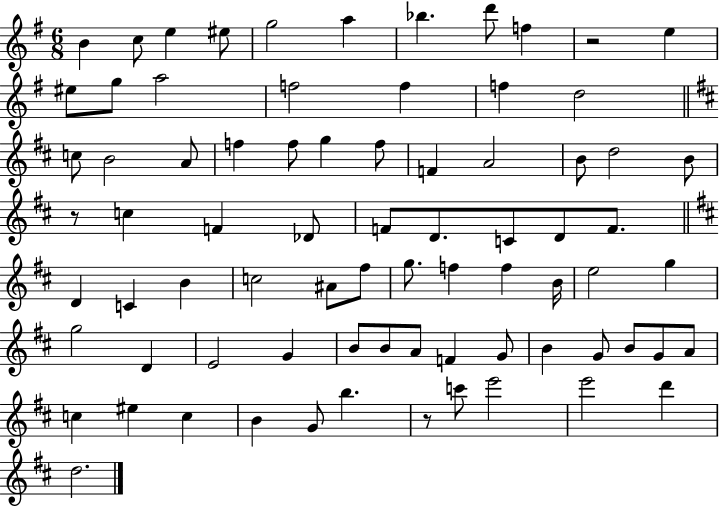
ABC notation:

X:1
T:
M:6/8
L:1/8
K:G
B2 c e2 ^e | g4 a2 | _b3 d' =f2 | z4 e2 |
^e g a4 | =f4 =f2 | =f2 d4 ||
K:Bm
=c B4 A | =f2 =f g2 =f | =F2 A4 | B d4 B |
z =c2 =F2 _D | =F D3/2 =C D =F3/2 ||
K:Bm
D2 =C2 B2 | =c4 ^A f | g3/2 =f2 =f2 B/2 | e4 g2 |
g4 D2 | E4 G2 | B B A =F2 G | B2 G B G A |
=c2 ^e2 =c2 | B2 G b3 | z =c' e'4 | e'4 d'2 |
d6 |]